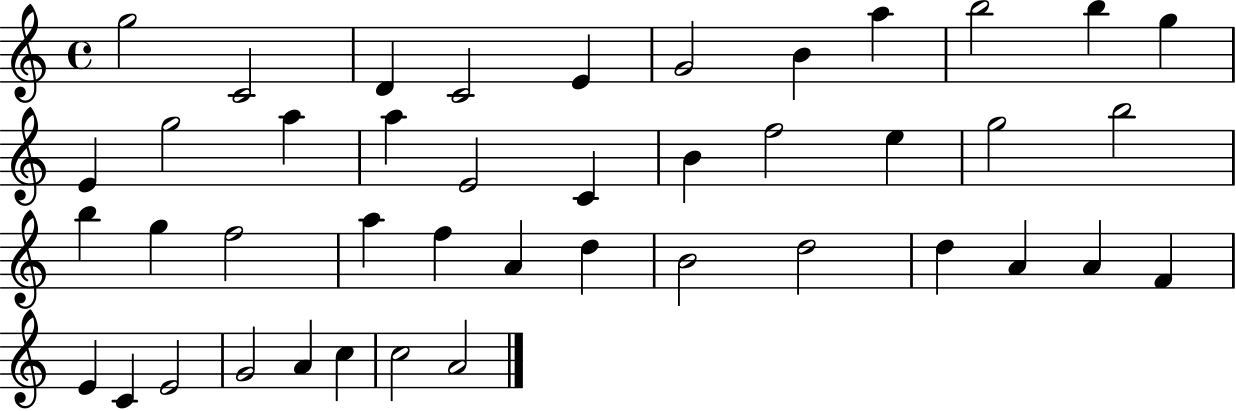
{
  \clef treble
  \time 4/4
  \defaultTimeSignature
  \key c \major
  g''2 c'2 | d'4 c'2 e'4 | g'2 b'4 a''4 | b''2 b''4 g''4 | \break e'4 g''2 a''4 | a''4 e'2 c'4 | b'4 f''2 e''4 | g''2 b''2 | \break b''4 g''4 f''2 | a''4 f''4 a'4 d''4 | b'2 d''2 | d''4 a'4 a'4 f'4 | \break e'4 c'4 e'2 | g'2 a'4 c''4 | c''2 a'2 | \bar "|."
}